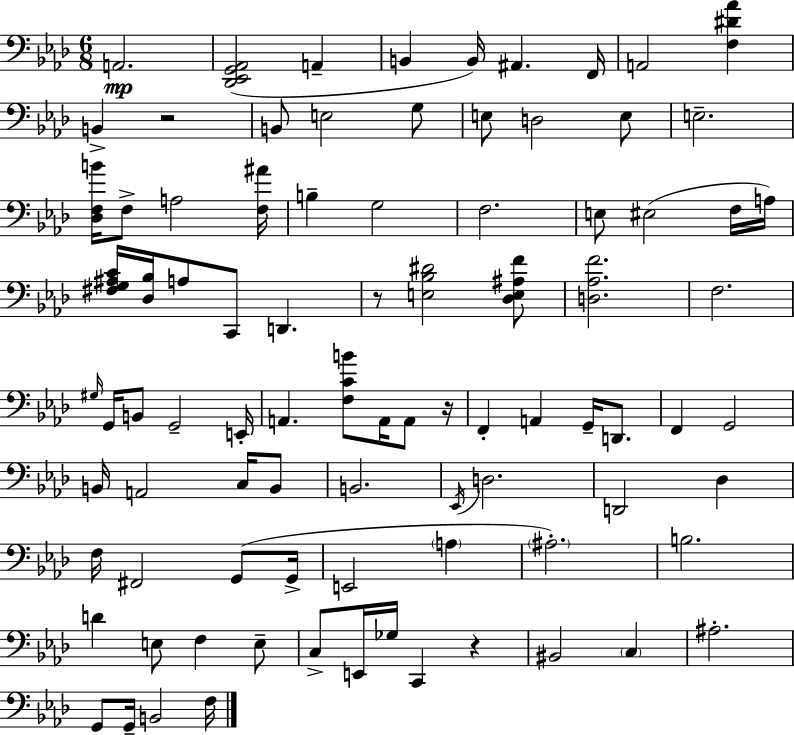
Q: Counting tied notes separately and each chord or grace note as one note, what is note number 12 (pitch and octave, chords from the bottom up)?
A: E3